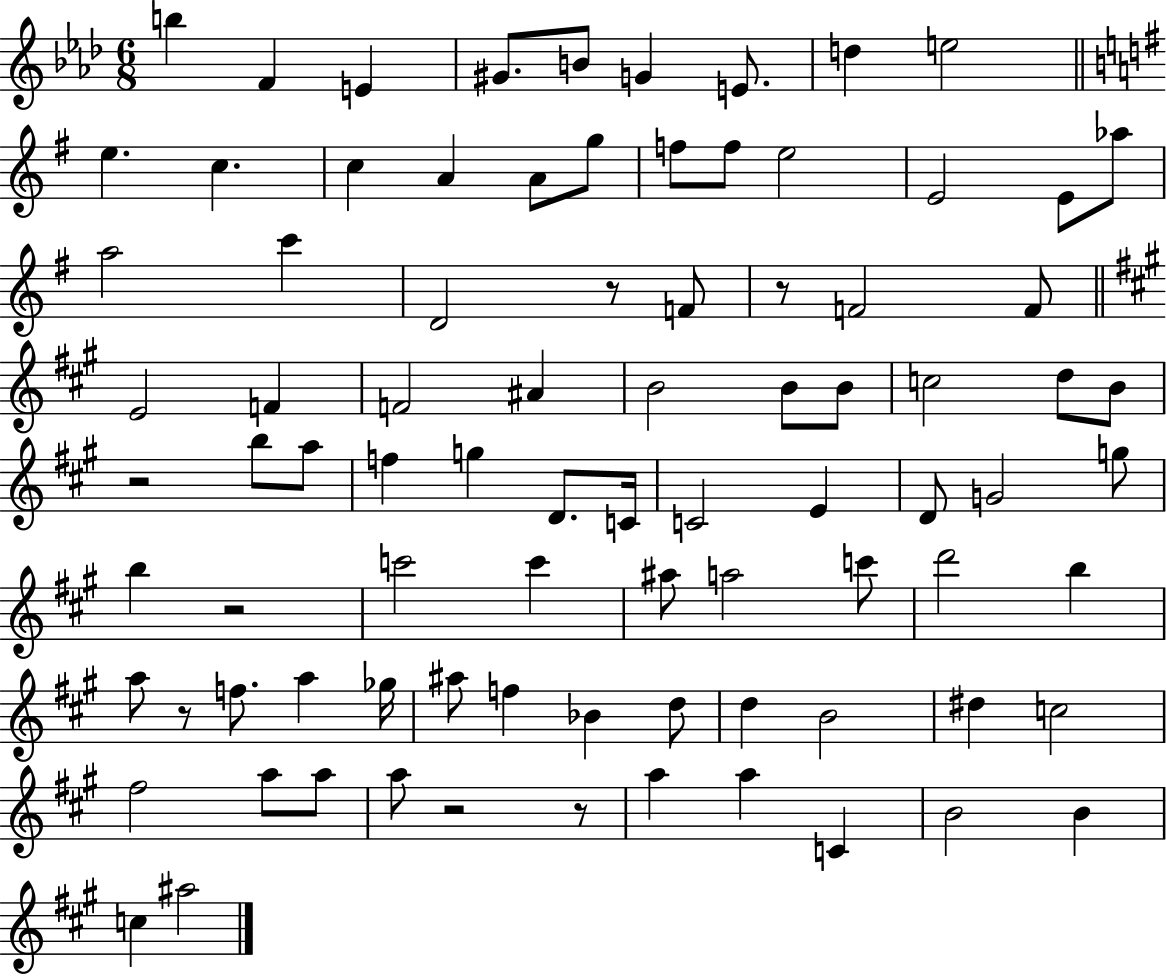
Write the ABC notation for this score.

X:1
T:
M:6/8
L:1/8
K:Ab
=b2 F2 =E2 | ^G3/2 =B =G2 =E3/2 | =d2 =e4 ||
K:G
e3 c3 | c2 A2 A g | =f =f e4 | E4 E _a |
a4 c'2 | D4 z =F | z =F4 =F ||
K:A
E4 =F2 | =F4 ^A2 | B4 B B | =c4 d B |
z4 b a | =f2 =g2 D3/2 =C/2 | =C4 E2 | D =G4 =g |
b2 z4 | =c'4 =c'2 | ^a =a4 =c' | d'4 b2 |
a z =f3/2 a2 _g/2 | ^a =f2 _B2 d | d2 B4 | ^d2 =c4 |
f4 a a | a z4 z | a2 a2 =C2 | B4 B2 |
=c2 ^a4 |]